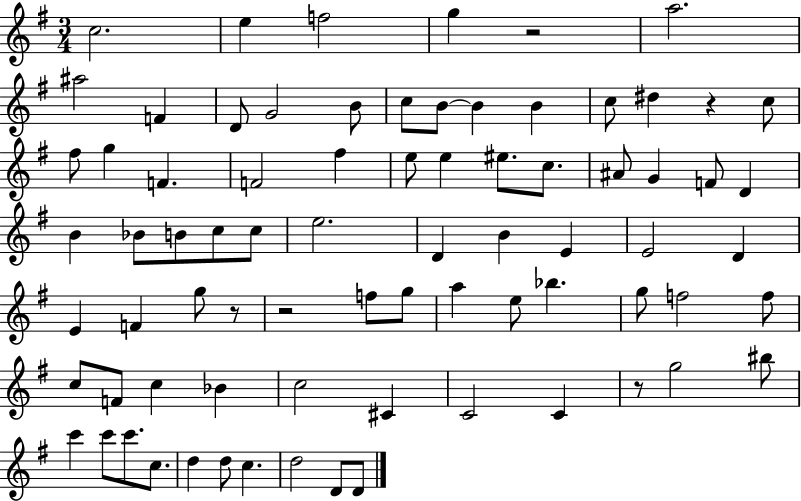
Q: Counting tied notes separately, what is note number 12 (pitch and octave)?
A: B4